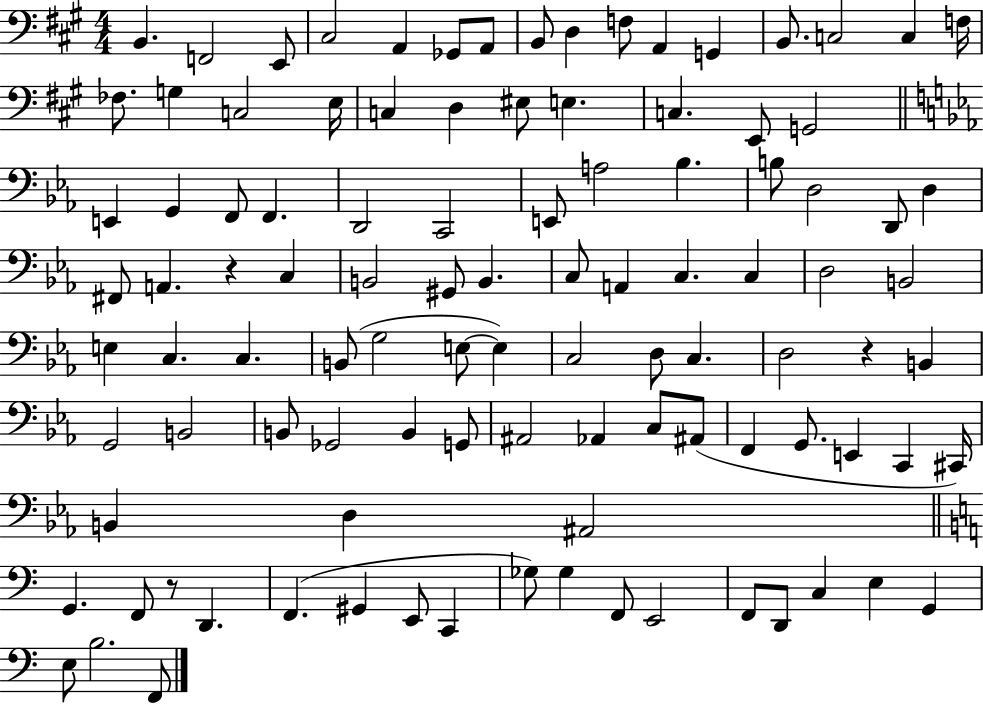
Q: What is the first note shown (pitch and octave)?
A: B2